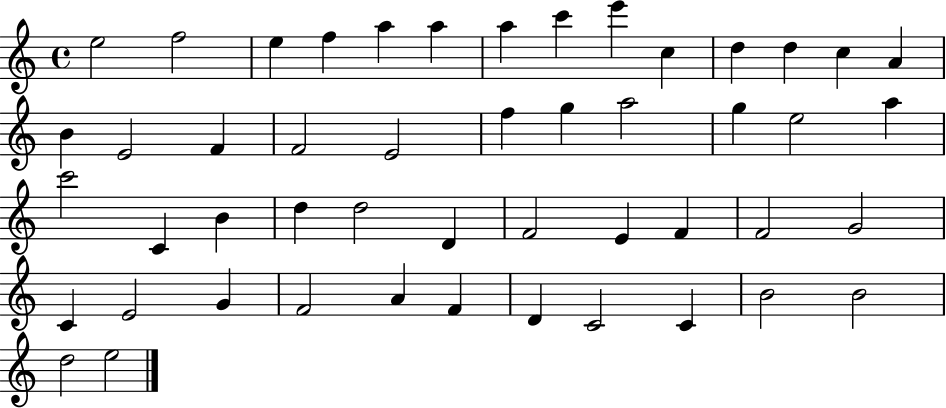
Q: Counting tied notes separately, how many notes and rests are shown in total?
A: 49